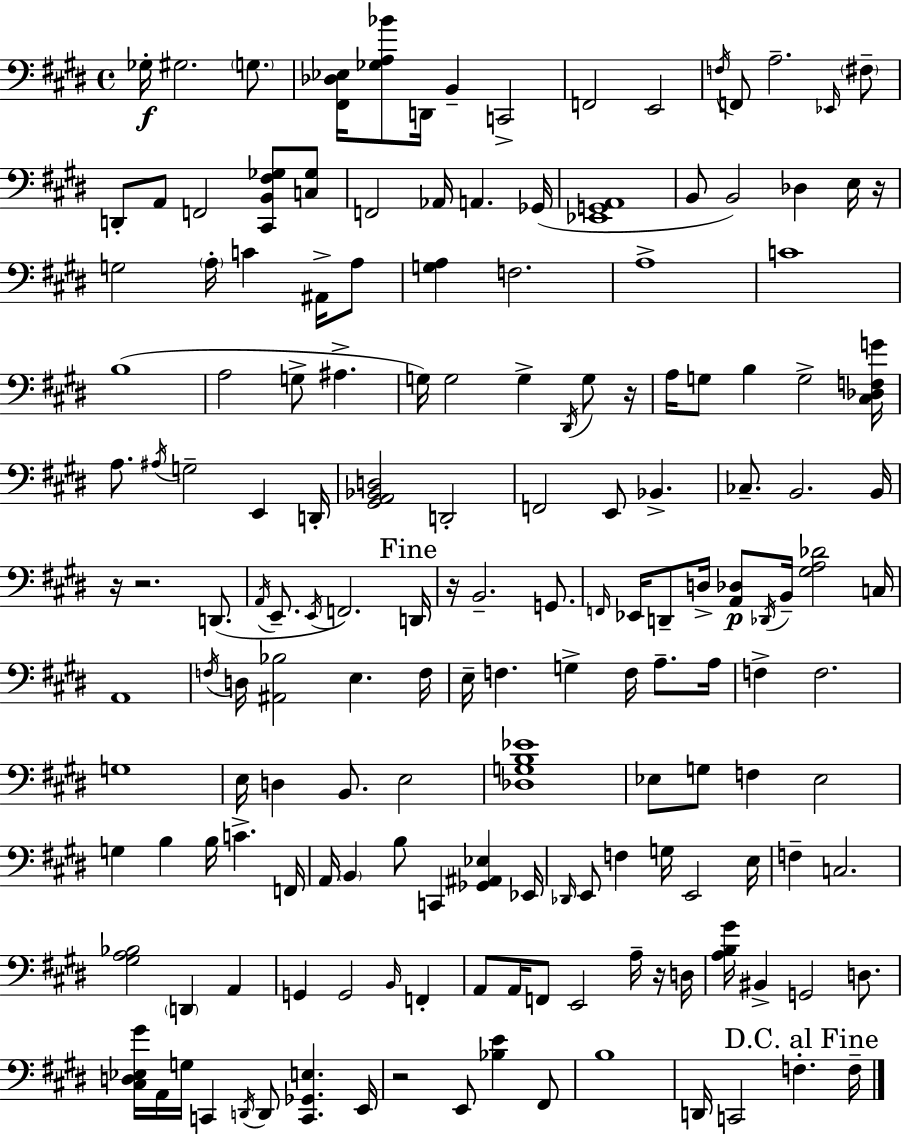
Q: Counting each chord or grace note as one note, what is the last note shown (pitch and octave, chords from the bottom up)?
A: F3